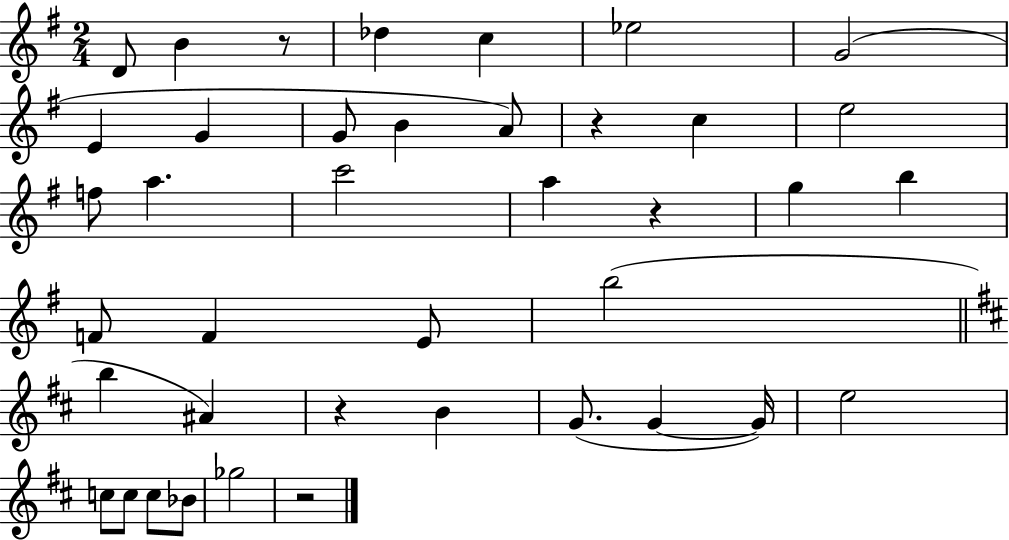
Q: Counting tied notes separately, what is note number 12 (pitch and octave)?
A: C5